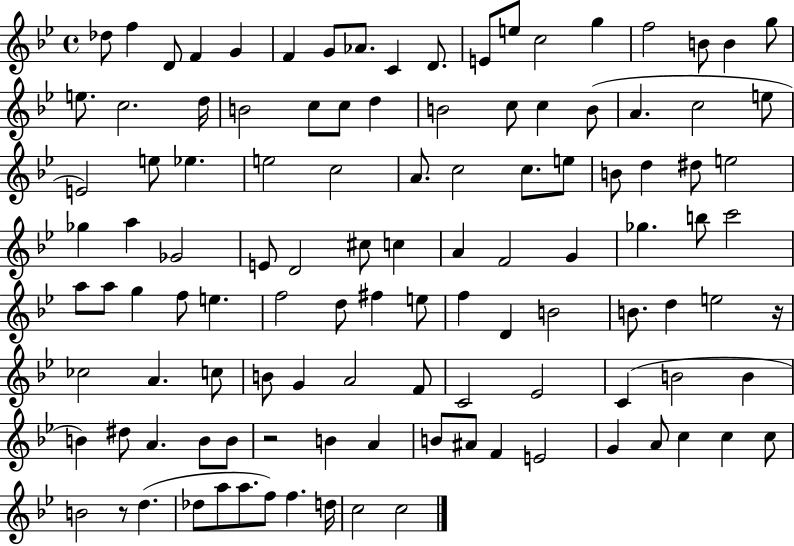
Db5/e F5/q D4/e F4/q G4/q F4/q G4/e Ab4/e. C4/q D4/e. E4/e E5/e C5/h G5/q F5/h B4/e B4/q G5/e E5/e. C5/h. D5/s B4/h C5/e C5/e D5/q B4/h C5/e C5/q B4/e A4/q. C5/h E5/e E4/h E5/e Eb5/q. E5/h C5/h A4/e. C5/h C5/e. E5/e B4/e D5/q D#5/e E5/h Gb5/q A5/q Gb4/h E4/e D4/h C#5/e C5/q A4/q F4/h G4/q Gb5/q. B5/e C6/h A5/e A5/e G5/q F5/e E5/q. F5/h D5/e F#5/q E5/e F5/q D4/q B4/h B4/e. D5/q E5/h R/s Cb5/h A4/q. C5/e B4/e G4/q A4/h F4/e C4/h Eb4/h C4/q B4/h B4/q B4/q D#5/e A4/q. B4/e B4/e R/h B4/q A4/q B4/e A#4/e F4/q E4/h G4/q A4/e C5/q C5/q C5/e B4/h R/e D5/q. Db5/e A5/e A5/e. F5/e F5/q. D5/s C5/h C5/h